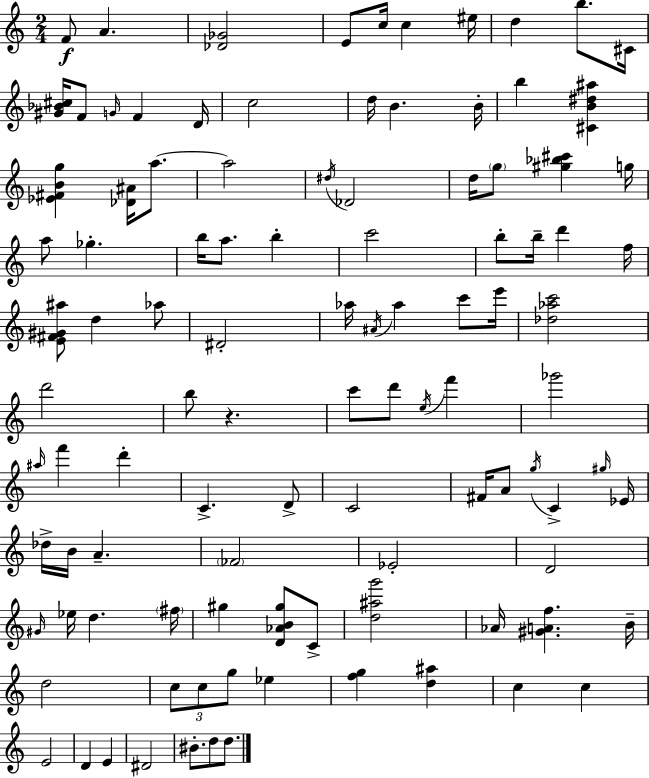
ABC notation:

X:1
T:
M:2/4
L:1/8
K:C
!f!F A3 | [_D_G]4 | E c/2 c2 ^e/2 | d2 b3/2 ^C/2 |
[^G_B^c]/2 F {=G/2} F2 D/2 | c4 | d/2 B3 .B/2 | b2 [^CB^d^a]2 |
[_E^FBg]2 [_D^A]/2 =a3/2- | a4 | {/^d/2} _D4 | d/2 g [^g_b^c']2 =g/2 |
a ._g3 | b/2 a3/2 .b2 | c'4 | .b !tenuto!b/2 d'2 f/2 |
[E^F^G^a] d2 _a | .^D4 | _a/2 {/^A/2} _a2 c' e'/2 | [_d_ac']4 |
d'4 | b z3 | c' d' {/e/2} f'2 | _g'4 |
{^a/2} f'2 .d'2 | !accent!C3 !accent!D | C4 | ^F/2 A {/g/2} !accent!C2 {^g/2} _E/2 |
!accent!_d/2 B/2 !tenuto!A3 | _F4 | ._E4 | D4 |
{^G/2} _e/2 d3 ^f/2 | ^g2 [D_AB^g] !accent!C | [d^ag']4 | _A/2 [^G=Af]3 !tenuto!B/2 |
d4 | (3c c g _e2 | [fg]2 [d^a]2 | c2 c2 |
E4 | D2 E2 | ^D4 | .^B3/2 d d3/2 |]